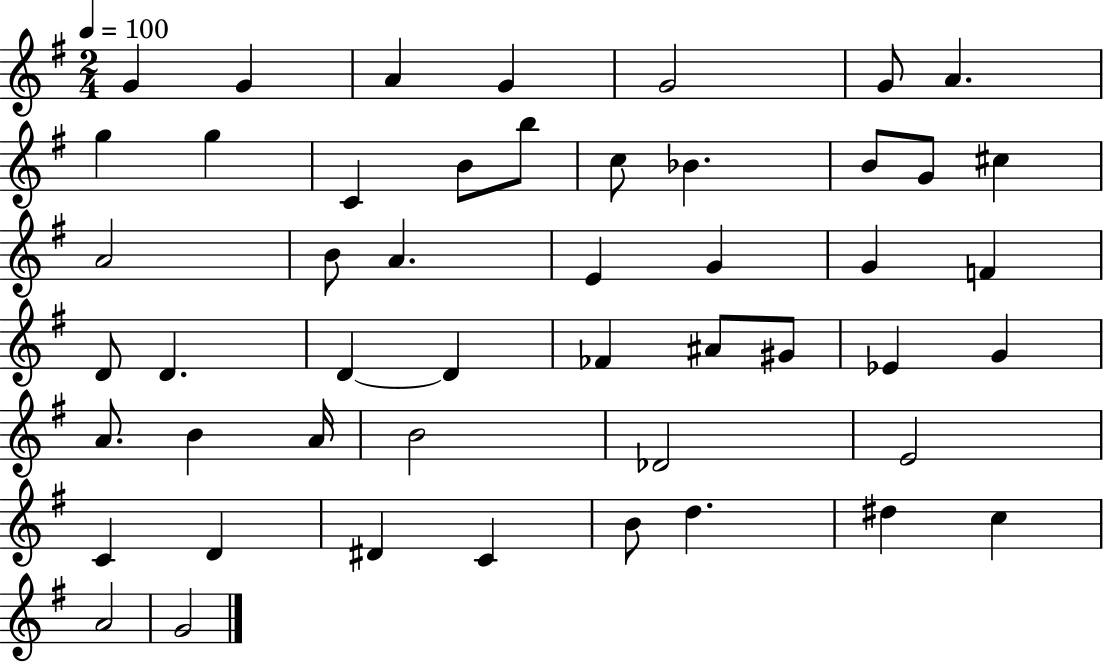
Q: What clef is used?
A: treble